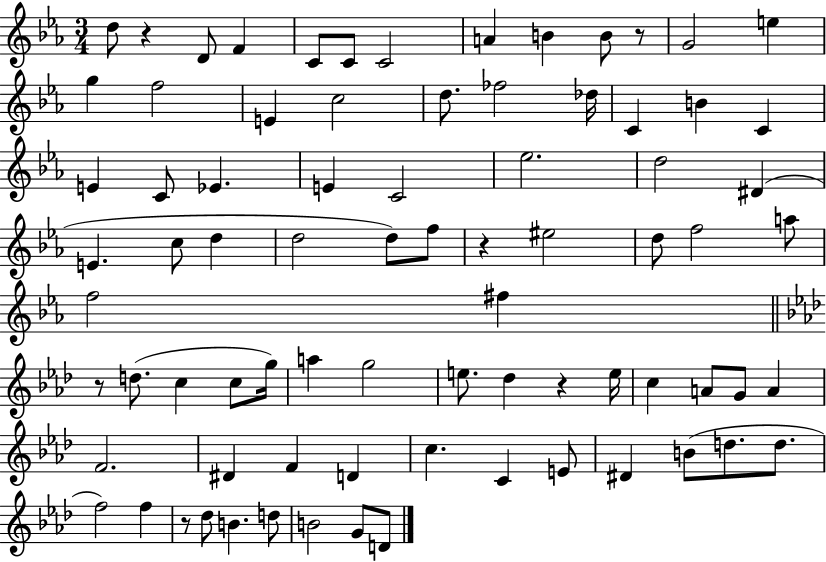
{
  \clef treble
  \numericTimeSignature
  \time 3/4
  \key ees \major
  d''8 r4 d'8 f'4 | c'8 c'8 c'2 | a'4 b'4 b'8 r8 | g'2 e''4 | \break g''4 f''2 | e'4 c''2 | d''8. fes''2 des''16 | c'4 b'4 c'4 | \break e'4 c'8 ees'4. | e'4 c'2 | ees''2. | d''2 dis'4( | \break e'4. c''8 d''4 | d''2 d''8) f''8 | r4 eis''2 | d''8 f''2 a''8 | \break f''2 fis''4 | \bar "||" \break \key f \minor r8 d''8.( c''4 c''8 g''16) | a''4 g''2 | e''8. des''4 r4 e''16 | c''4 a'8 g'8 a'4 | \break f'2. | dis'4 f'4 d'4 | c''4. c'4 e'8 | dis'4 b'8( d''8. d''8. | \break f''2) f''4 | r8 des''8 b'4. d''8 | b'2 g'8 d'8 | \bar "|."
}